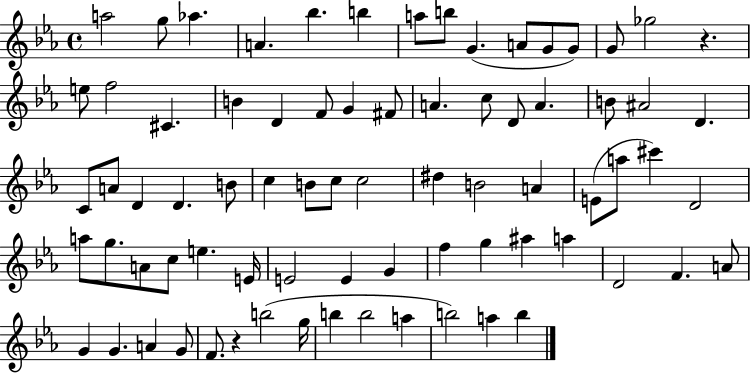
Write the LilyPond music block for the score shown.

{
  \clef treble
  \time 4/4
  \defaultTimeSignature
  \key ees \major
  a''2 g''8 aes''4. | a'4. bes''4. b''4 | a''8 b''8 g'4.( a'8 g'8 g'8) | g'8 ges''2 r4. | \break e''8 f''2 cis'4. | b'4 d'4 f'8 g'4 fis'8 | a'4. c''8 d'8 a'4. | b'8 ais'2 d'4. | \break c'8 a'8 d'4 d'4. b'8 | c''4 b'8 c''8 c''2 | dis''4 b'2 a'4 | e'8( a''8 cis'''4) d'2 | \break a''8 g''8. a'8 c''8 e''4. e'16 | e'2 e'4 g'4 | f''4 g''4 ais''4 a''4 | d'2 f'4. a'8 | \break g'4 g'4. a'4 g'8 | f'8. r4 b''2( g''16 | b''4 b''2 a''4 | b''2) a''4 b''4 | \break \bar "|."
}